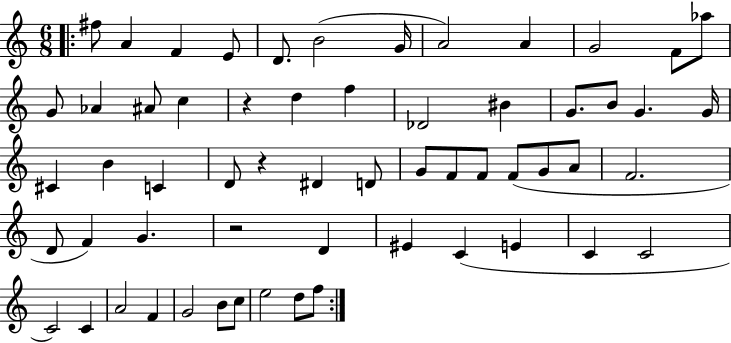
{
  \clef treble
  \numericTimeSignature
  \time 6/8
  \key c \major
  \repeat volta 2 { \bar ".|:" fis''8 a'4 f'4 e'8 | d'8. b'2( g'16 | a'2) a'4 | g'2 f'8 aes''8 | \break g'8 aes'4 ais'8 c''4 | r4 d''4 f''4 | des'2 bis'4 | g'8. b'8 g'4. g'16 | \break cis'4 b'4 c'4 | d'8 r4 dis'4 d'8 | g'8 f'8 f'8 f'8( g'8 a'8 | f'2. | \break d'8 f'4) g'4. | r2 d'4 | eis'4 c'4( e'4 | c'4 c'2 | \break c'2) c'4 | a'2 f'4 | g'2 b'8 c''8 | e''2 d''8 f''8 | \break }
}